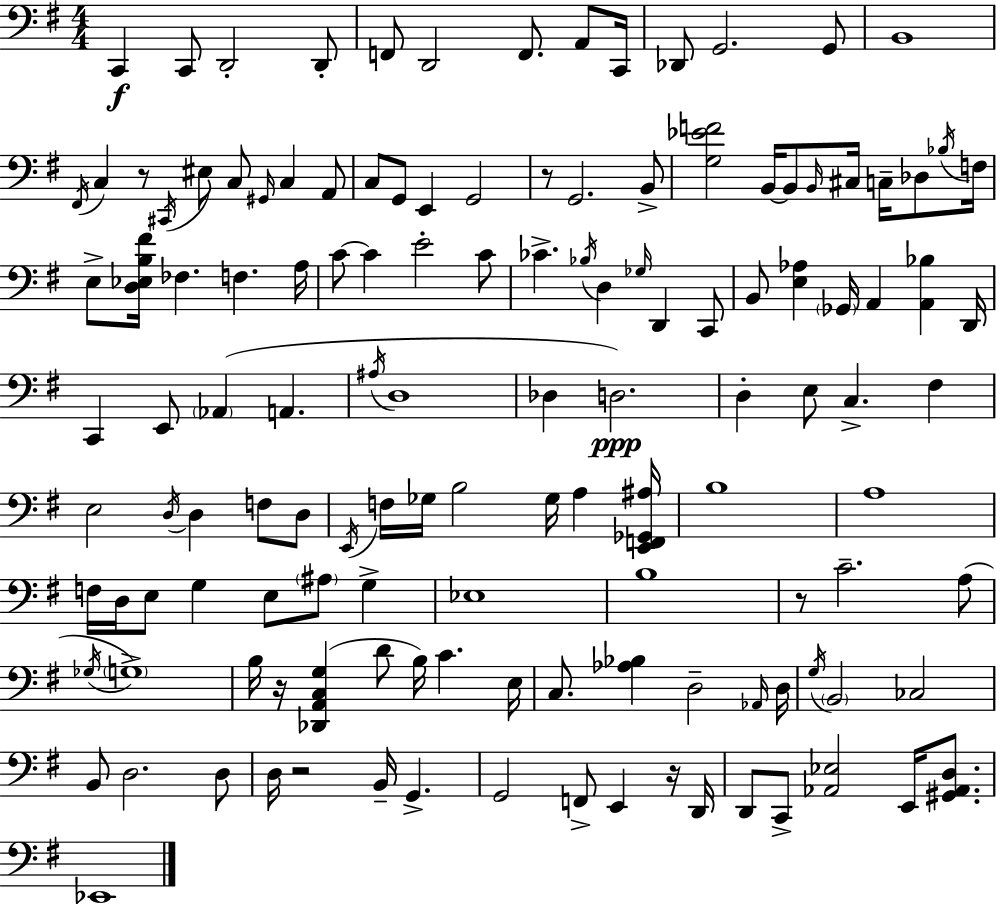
{
  \clef bass
  \numericTimeSignature
  \time 4/4
  \key g \major
  c,4\f c,8 d,2-. d,8-. | f,8 d,2 f,8. a,8 c,16 | des,8 g,2. g,8 | b,1 | \break \acciaccatura { fis,16 } c4 r8 \acciaccatura { cis,16 } eis8 c8 \grace { gis,16 } c4 a,8 | c8 g,8 e,4 g,2 | r8 g,2. b,8-> | <g ees' f'>2 b,16~ b,8 \grace { b,16 } cis16 c16-- des8 \acciaccatura { bes16 } f16 | \break e8-> <d ees b fis'>16 fes4. f4. a16 | c'8~ c'4 e'2-. c'8 | ces'4.-> \acciaccatura { bes16 } d4 \grace { ges16 } d,4 c,8 | b,8 <e aes>4 \parenthesize ges,16 a,4 <a, bes>4 d,16 | \break c,4 e,8 \parenthesize aes,4( a,4. | \acciaccatura { ais16 } d1 | des4 d2.\ppp) | d4-. e8 c4.-> fis4 | \break e2 \acciaccatura { d16 } d4 f8 d8 | \acciaccatura { e,16 } f16 ges16 b2 ges16 a4 <e, f, ges, ais>16 | b1 | a1 | \break f16 d16 e8 g4 e8 \parenthesize ais8 g4-> | ees1 | b1 | r8 c'2.-- a8( | \break \acciaccatura { ges16 } \parenthesize g1->) | b16 r16 <des, a, c g>4( d'8 b16) c'4. e16 | c8. <aes bes>4 d2-- \grace { aes,16 } d16 | \acciaccatura { g16 } \parenthesize b,2 ces2 | \break b,8 d2. d8 | d16 r2 b,16-- g,4.-> | g,2 f,8-> e,4 r16 d,16 | d,8 c,8-> <aes, ees>2 e,16 <gis, aes, d>8. | \break ees,1 | \bar "|."
}